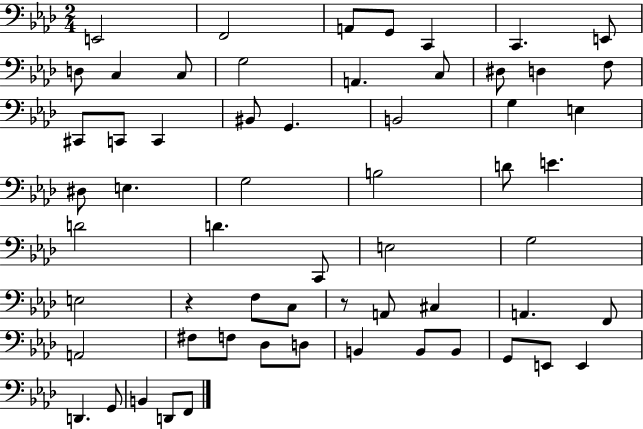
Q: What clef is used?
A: bass